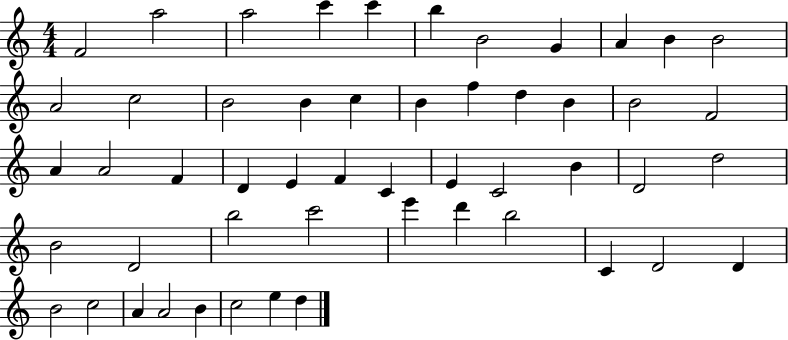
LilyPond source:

{
  \clef treble
  \numericTimeSignature
  \time 4/4
  \key c \major
  f'2 a''2 | a''2 c'''4 c'''4 | b''4 b'2 g'4 | a'4 b'4 b'2 | \break a'2 c''2 | b'2 b'4 c''4 | b'4 f''4 d''4 b'4 | b'2 f'2 | \break a'4 a'2 f'4 | d'4 e'4 f'4 c'4 | e'4 c'2 b'4 | d'2 d''2 | \break b'2 d'2 | b''2 c'''2 | e'''4 d'''4 b''2 | c'4 d'2 d'4 | \break b'2 c''2 | a'4 a'2 b'4 | c''2 e''4 d''4 | \bar "|."
}